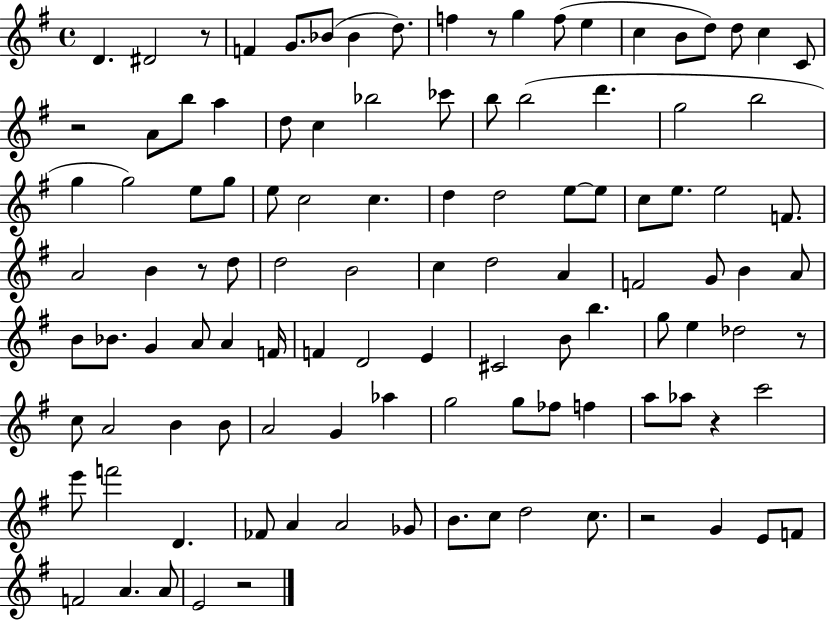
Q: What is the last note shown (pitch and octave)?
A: E4